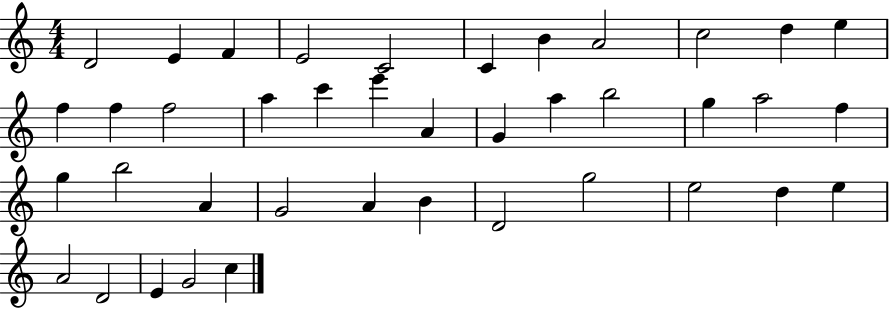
{
  \clef treble
  \numericTimeSignature
  \time 4/4
  \key c \major
  d'2 e'4 f'4 | e'2 c'2 | c'4 b'4 a'2 | c''2 d''4 e''4 | \break f''4 f''4 f''2 | a''4 c'''4 e'''4 a'4 | g'4 a''4 b''2 | g''4 a''2 f''4 | \break g''4 b''2 a'4 | g'2 a'4 b'4 | d'2 g''2 | e''2 d''4 e''4 | \break a'2 d'2 | e'4 g'2 c''4 | \bar "|."
}